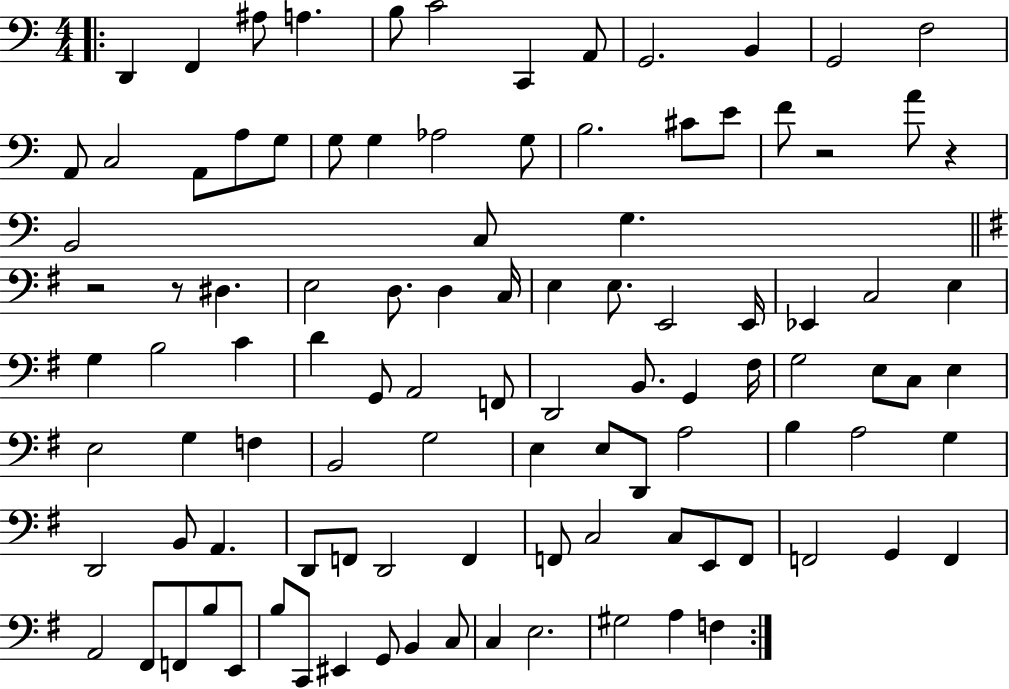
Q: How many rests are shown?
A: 4